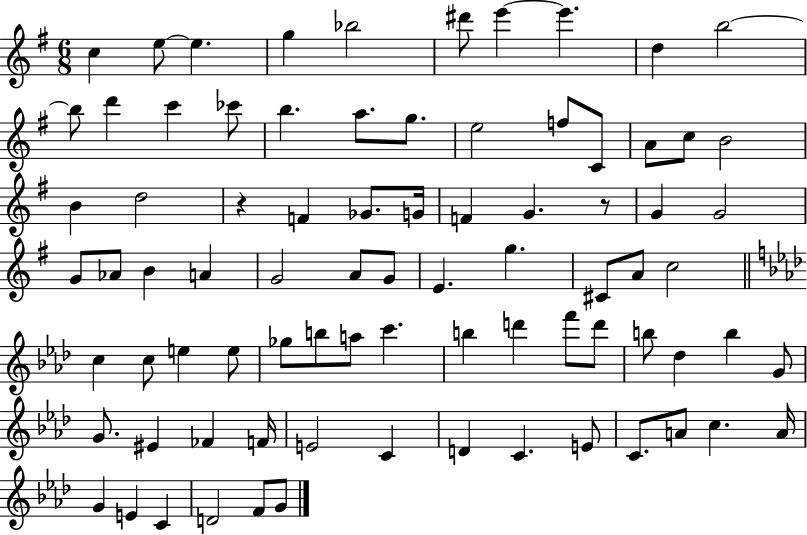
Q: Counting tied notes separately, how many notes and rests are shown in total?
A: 81